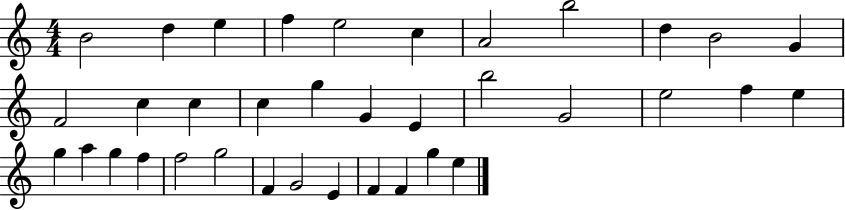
{
  \clef treble
  \numericTimeSignature
  \time 4/4
  \key c \major
  b'2 d''4 e''4 | f''4 e''2 c''4 | a'2 b''2 | d''4 b'2 g'4 | \break f'2 c''4 c''4 | c''4 g''4 g'4 e'4 | b''2 g'2 | e''2 f''4 e''4 | \break g''4 a''4 g''4 f''4 | f''2 g''2 | f'4 g'2 e'4 | f'4 f'4 g''4 e''4 | \break \bar "|."
}